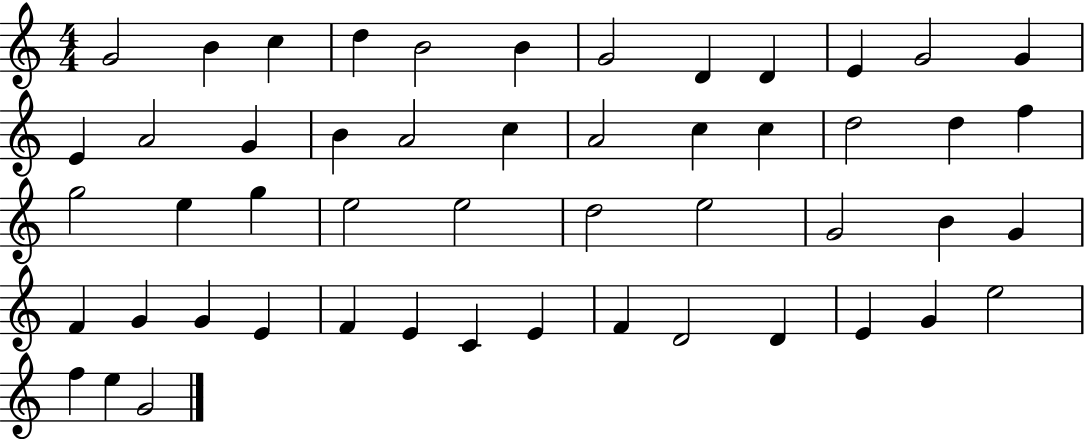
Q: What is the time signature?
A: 4/4